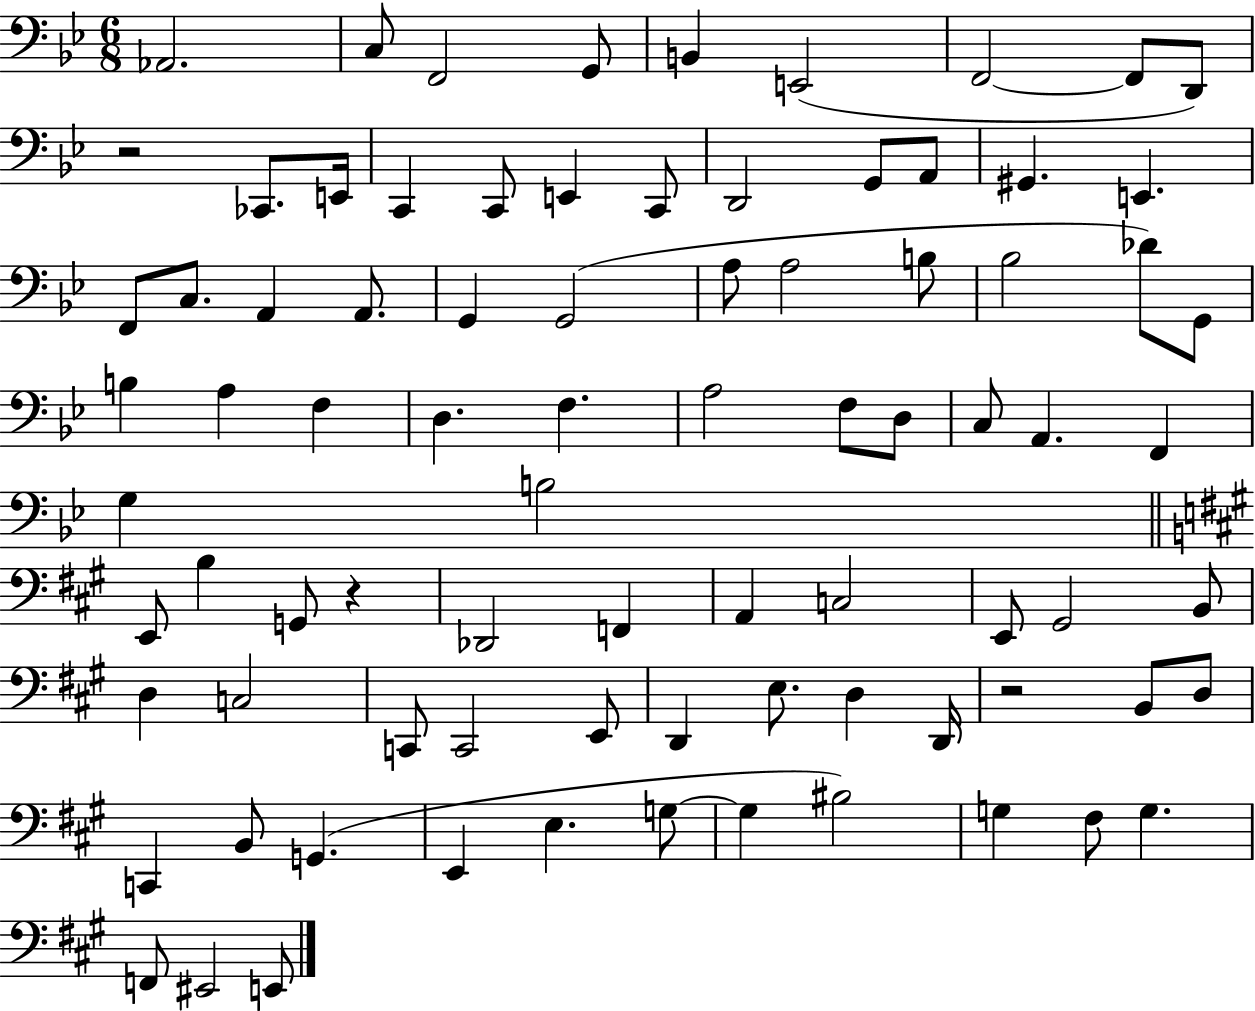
Ab2/h. C3/e F2/h G2/e B2/q E2/h F2/h F2/e D2/e R/h Cb2/e. E2/s C2/q C2/e E2/q C2/e D2/h G2/e A2/e G#2/q. E2/q. F2/e C3/e. A2/q A2/e. G2/q G2/h A3/e A3/h B3/e Bb3/h Db4/e G2/e B3/q A3/q F3/q D3/q. F3/q. A3/h F3/e D3/e C3/e A2/q. F2/q G3/q B3/h E2/e B3/q G2/e R/q Db2/h F2/q A2/q C3/h E2/e G#2/h B2/e D3/q C3/h C2/e C2/h E2/e D2/q E3/e. D3/q D2/s R/h B2/e D3/e C2/q B2/e G2/q. E2/q E3/q. G3/e G3/q B#3/h G3/q F#3/e G3/q. F2/e E#2/h E2/e